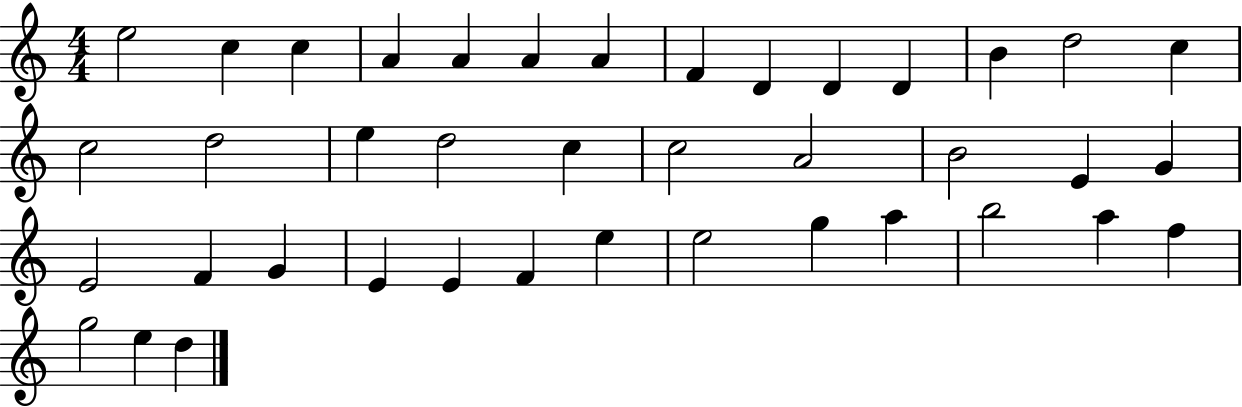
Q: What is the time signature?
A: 4/4